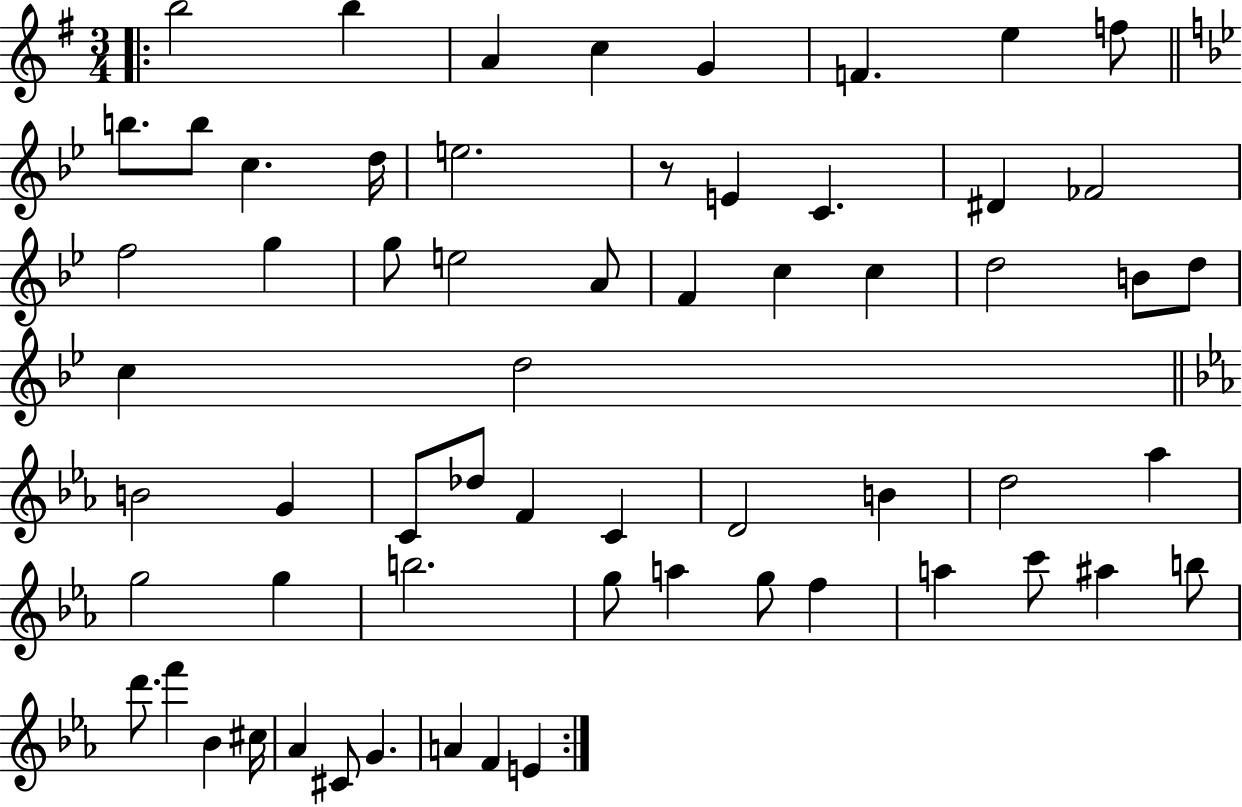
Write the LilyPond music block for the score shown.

{
  \clef treble
  \numericTimeSignature
  \time 3/4
  \key g \major
  \repeat volta 2 { \bar ".|:" b''2 b''4 | a'4 c''4 g'4 | f'4. e''4 f''8 | \bar "||" \break \key bes \major b''8. b''8 c''4. d''16 | e''2. | r8 e'4 c'4. | dis'4 fes'2 | \break f''2 g''4 | g''8 e''2 a'8 | f'4 c''4 c''4 | d''2 b'8 d''8 | \break c''4 d''2 | \bar "||" \break \key ees \major b'2 g'4 | c'8 des''8 f'4 c'4 | d'2 b'4 | d''2 aes''4 | \break g''2 g''4 | b''2. | g''8 a''4 g''8 f''4 | a''4 c'''8 ais''4 b''8 | \break d'''8. f'''4 bes'4 cis''16 | aes'4 cis'8 g'4. | a'4 f'4 e'4 | }
}